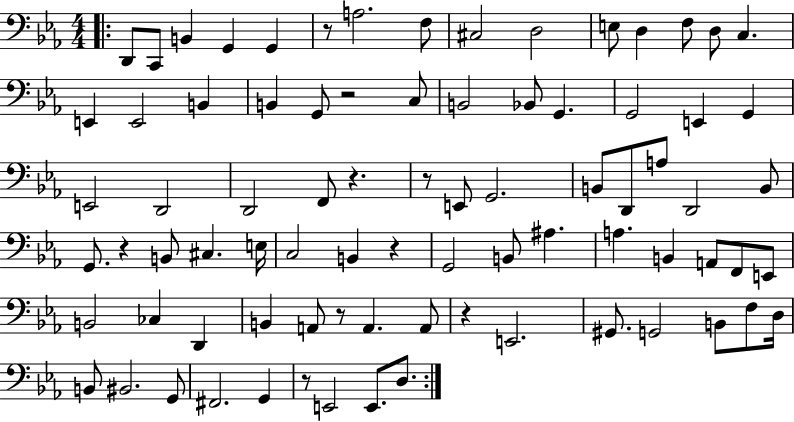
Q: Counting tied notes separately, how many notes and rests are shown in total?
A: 81